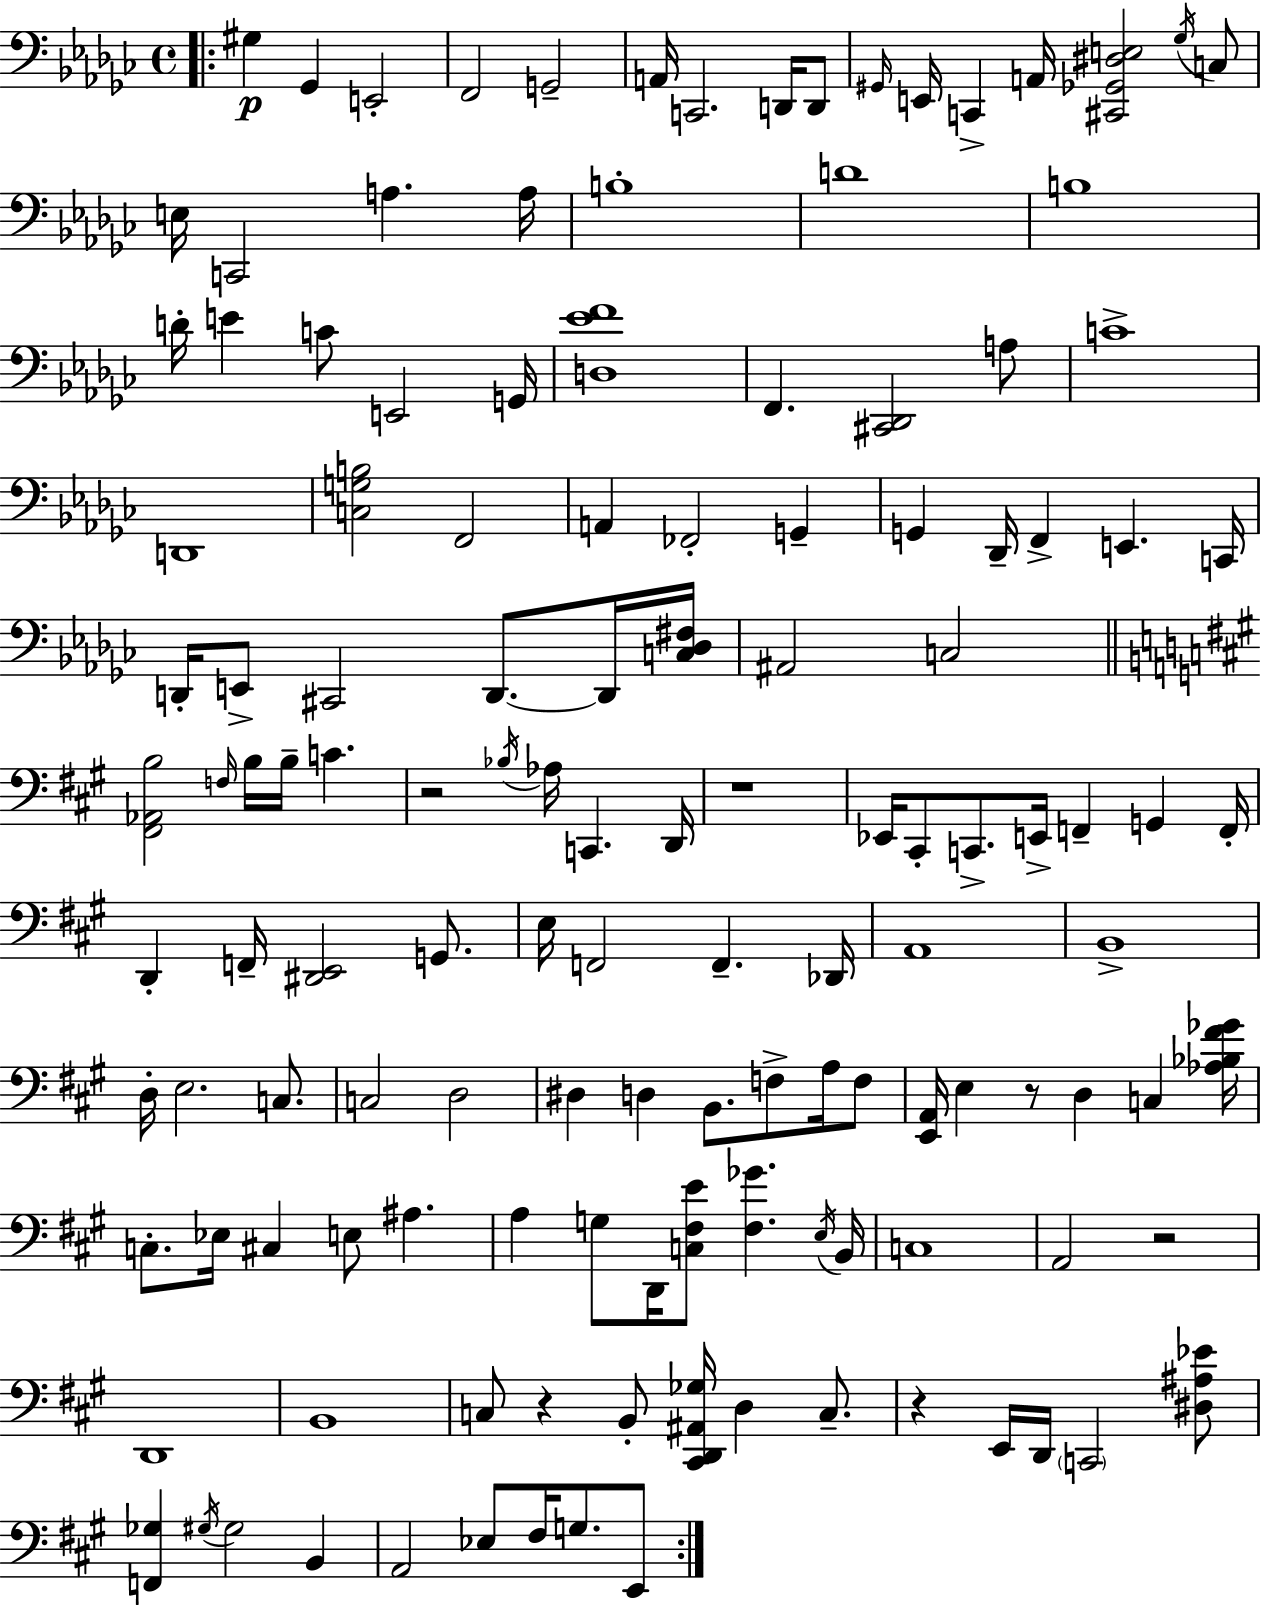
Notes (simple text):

G#3/q Gb2/q E2/h F2/h G2/h A2/s C2/h. D2/s D2/e {G#2/s} E2/s C2/q A2/s [C#2,Gb2,D#3,E3]/h {Gb3/s} C3/e E3/s C2/h A3/q. A3/s B3/w D4/w B3/w D4/s E4/q C4/e E2/h G2/s [D3,Eb4,F4]/w F2/q. [C#2,Db2]/h A3/e C4/w D2/w [C3,G3,B3]/h F2/h A2/q Fb2/h G2/q G2/q Db2/s F2/q E2/q. C2/s D2/s E2/e C#2/h D2/e. D2/s [C3,Db3,F#3]/s A#2/h C3/h [F#2,Ab2,B3]/h {F3/s} B3/s B3/s C4/q. R/h {Bb3/s} Ab3/s C2/q. D2/s R/w Eb2/s C#2/e C2/e. E2/s F2/q G2/q F2/s D2/q F2/s [D#2,E2]/h G2/e. E3/s F2/h F2/q. Db2/s A2/w B2/w D3/s E3/h. C3/e. C3/h D3/h D#3/q D3/q B2/e. F3/e A3/s F3/e [E2,A2]/s E3/q R/e D3/q C3/q [Ab3,Bb3,F#4,Gb4]/s C3/e. Eb3/s C#3/q E3/e A#3/q. A3/q G3/e D2/s [C3,F#3,E4]/e [F#3,Gb4]/q. {E3/s} B2/s C3/w A2/h R/h D2/w B2/w C3/e R/q B2/e [C#2,D2,A#2,Gb3]/s D3/q C3/e. R/q E2/s D2/s C2/h [D#3,A#3,Eb4]/e [F2,Gb3]/q {G#3/s} G#3/h B2/q A2/h Eb3/e F#3/s G3/e. E2/e